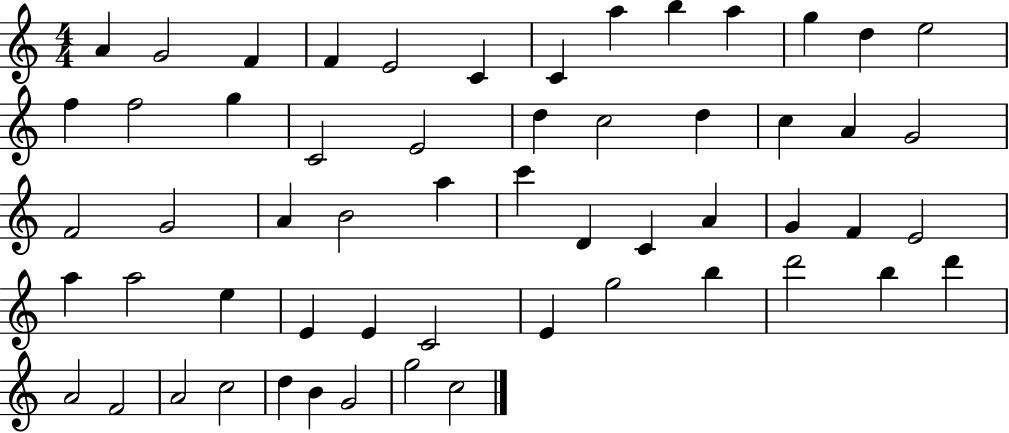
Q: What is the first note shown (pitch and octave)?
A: A4